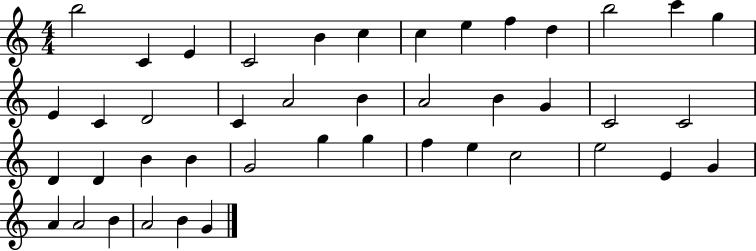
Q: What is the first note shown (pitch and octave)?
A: B5